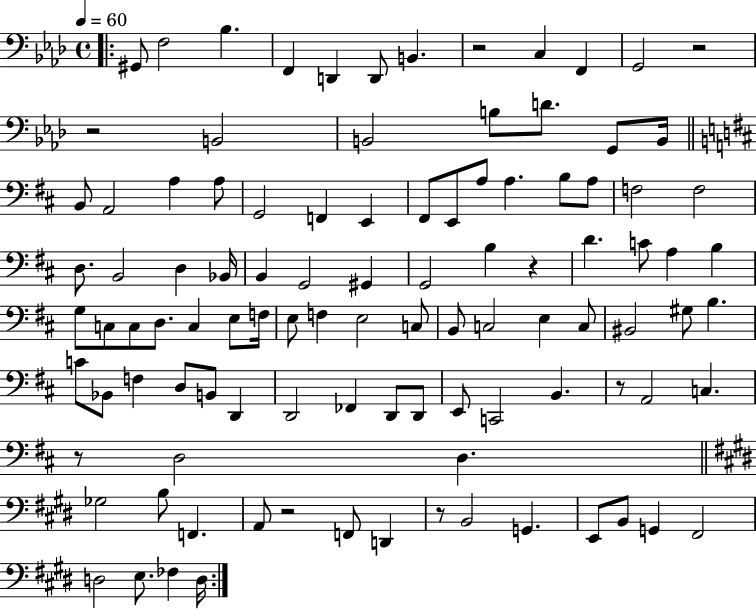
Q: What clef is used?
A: bass